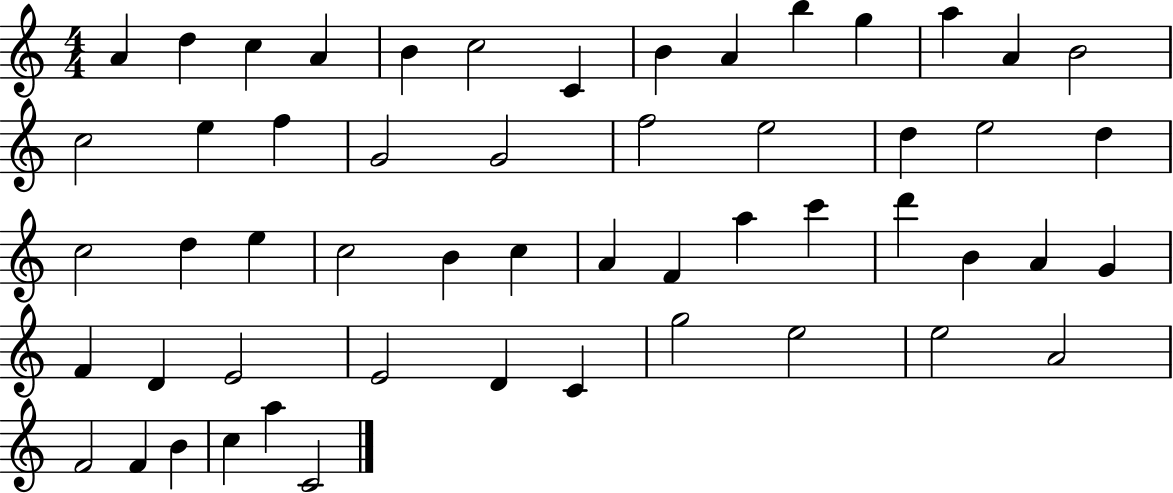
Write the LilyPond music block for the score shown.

{
  \clef treble
  \numericTimeSignature
  \time 4/4
  \key c \major
  a'4 d''4 c''4 a'4 | b'4 c''2 c'4 | b'4 a'4 b''4 g''4 | a''4 a'4 b'2 | \break c''2 e''4 f''4 | g'2 g'2 | f''2 e''2 | d''4 e''2 d''4 | \break c''2 d''4 e''4 | c''2 b'4 c''4 | a'4 f'4 a''4 c'''4 | d'''4 b'4 a'4 g'4 | \break f'4 d'4 e'2 | e'2 d'4 c'4 | g''2 e''2 | e''2 a'2 | \break f'2 f'4 b'4 | c''4 a''4 c'2 | \bar "|."
}